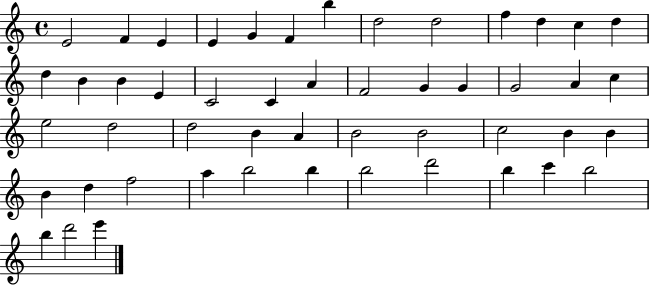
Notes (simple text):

E4/h F4/q E4/q E4/q G4/q F4/q B5/q D5/h D5/h F5/q D5/q C5/q D5/q D5/q B4/q B4/q E4/q C4/h C4/q A4/q F4/h G4/q G4/q G4/h A4/q C5/q E5/h D5/h D5/h B4/q A4/q B4/h B4/h C5/h B4/q B4/q B4/q D5/q F5/h A5/q B5/h B5/q B5/h D6/h B5/q C6/q B5/h B5/q D6/h E6/q